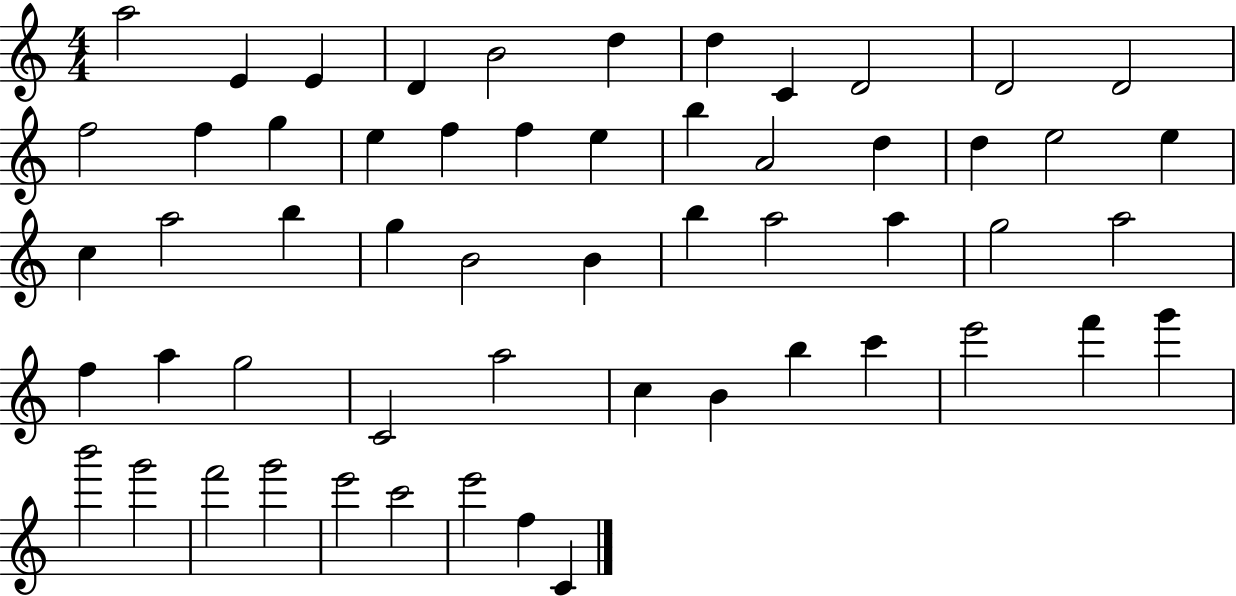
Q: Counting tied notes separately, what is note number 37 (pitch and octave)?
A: A5